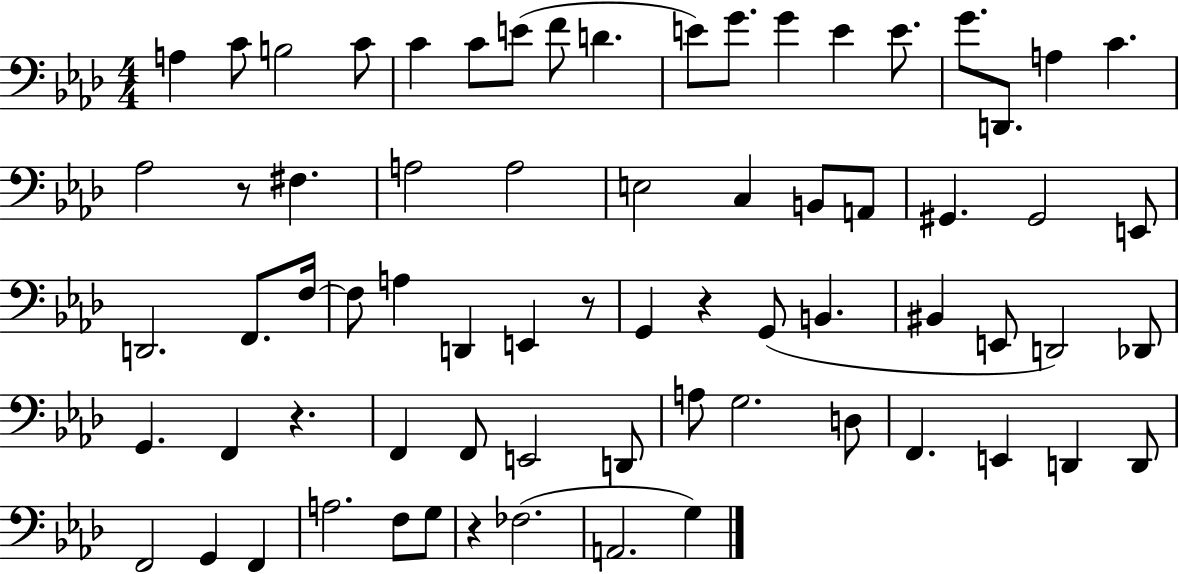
A3/q C4/e B3/h C4/e C4/q C4/e E4/e F4/e D4/q. E4/e G4/e. G4/q E4/q E4/e. G4/e. D2/e. A3/q C4/q. Ab3/h R/e F#3/q. A3/h A3/h E3/h C3/q B2/e A2/e G#2/q. G#2/h E2/e D2/h. F2/e. F3/s F3/e A3/q D2/q E2/q R/e G2/q R/q G2/e B2/q. B#2/q E2/e D2/h Db2/e G2/q. F2/q R/q. F2/q F2/e E2/h D2/e A3/e G3/h. D3/e F2/q. E2/q D2/q D2/e F2/h G2/q F2/q A3/h. F3/e G3/e R/q Fb3/h. A2/h. G3/q